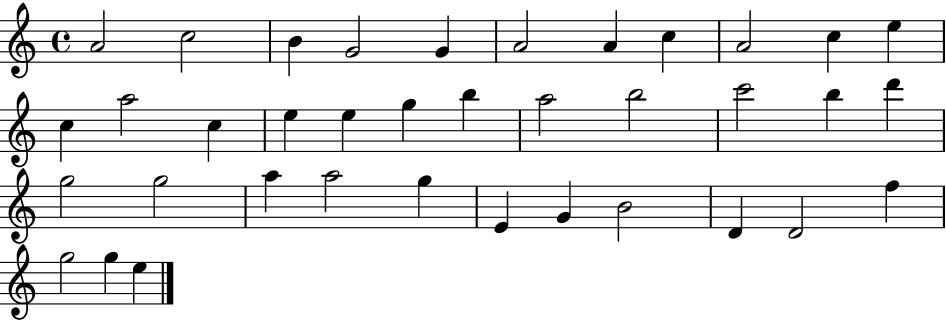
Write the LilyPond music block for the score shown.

{
  \clef treble
  \time 4/4
  \defaultTimeSignature
  \key c \major
  a'2 c''2 | b'4 g'2 g'4 | a'2 a'4 c''4 | a'2 c''4 e''4 | \break c''4 a''2 c''4 | e''4 e''4 g''4 b''4 | a''2 b''2 | c'''2 b''4 d'''4 | \break g''2 g''2 | a''4 a''2 g''4 | e'4 g'4 b'2 | d'4 d'2 f''4 | \break g''2 g''4 e''4 | \bar "|."
}